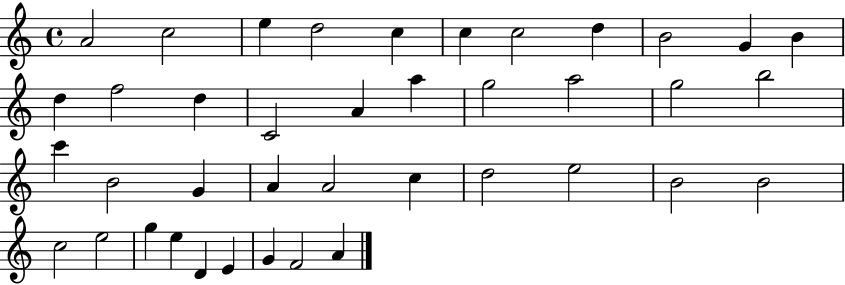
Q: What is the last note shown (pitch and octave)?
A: A4